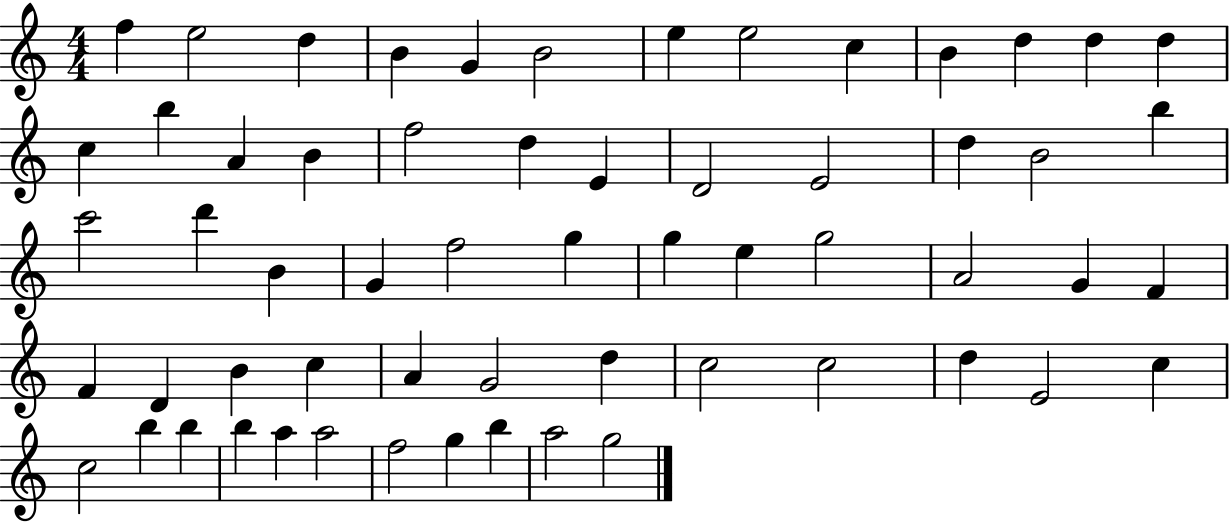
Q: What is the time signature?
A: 4/4